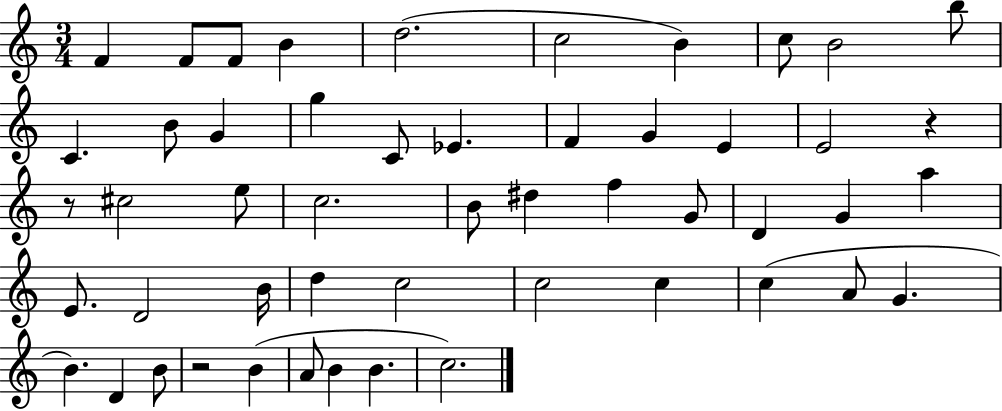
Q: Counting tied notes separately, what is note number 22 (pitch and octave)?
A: E5